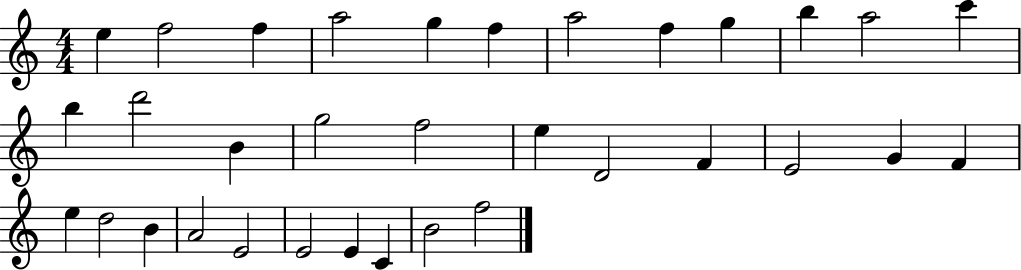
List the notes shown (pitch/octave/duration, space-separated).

E5/q F5/h F5/q A5/h G5/q F5/q A5/h F5/q G5/q B5/q A5/h C6/q B5/q D6/h B4/q G5/h F5/h E5/q D4/h F4/q E4/h G4/q F4/q E5/q D5/h B4/q A4/h E4/h E4/h E4/q C4/q B4/h F5/h